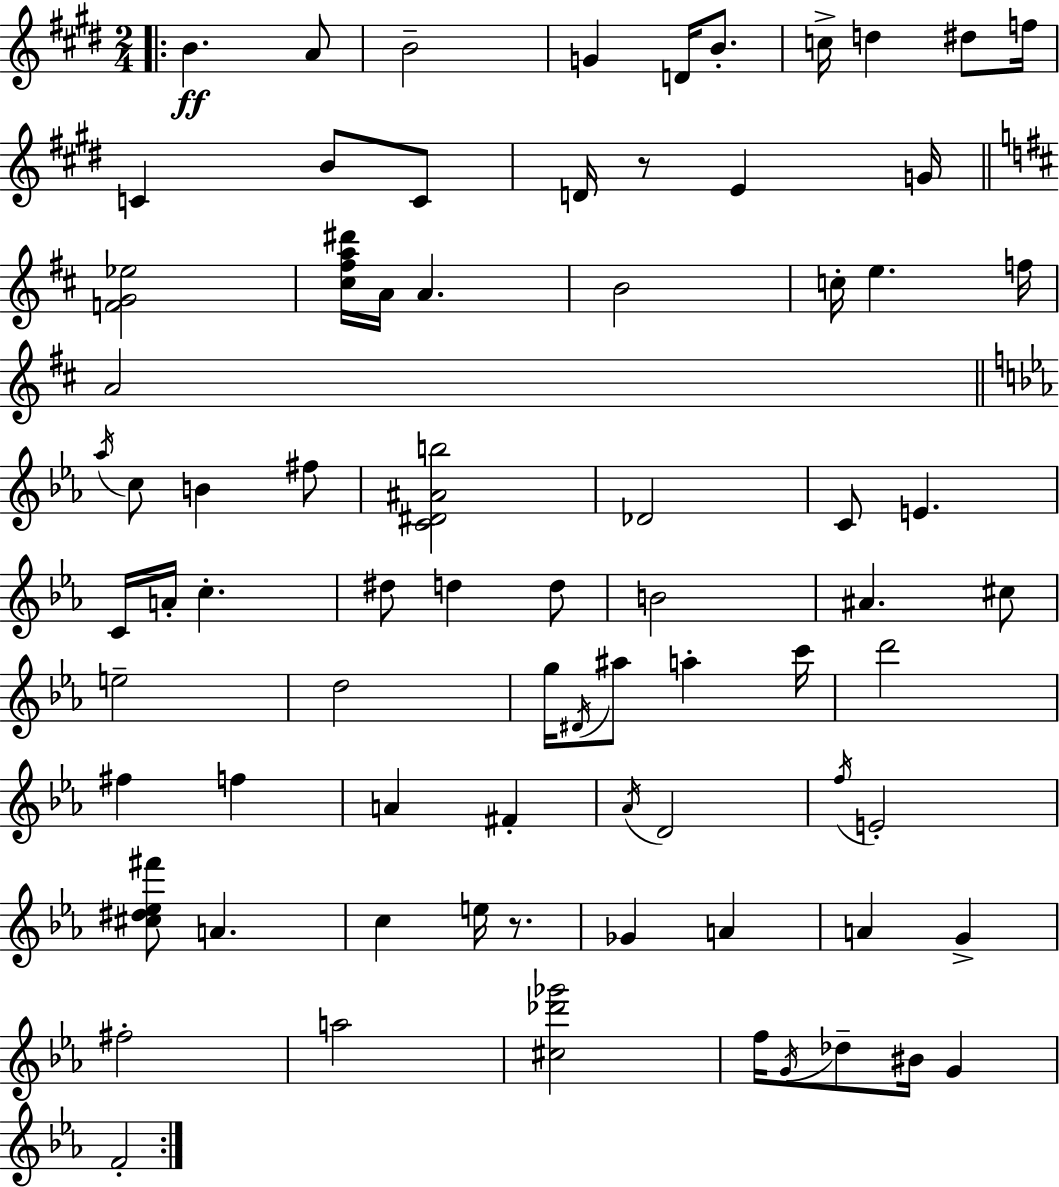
B4/q. A4/e B4/h G4/q D4/s B4/e. C5/s D5/q D#5/e F5/s C4/q B4/e C4/e D4/s R/e E4/q G4/s [F4,G4,Eb5]/h [C#5,F#5,A5,D#6]/s A4/s A4/q. B4/h C5/s E5/q. F5/s A4/h {Ab5/s} C5/e B4/q F#5/e [C4,D#4,A#4,B5]/h Db4/h C4/e E4/q. C4/s A4/s C5/q. D#5/e D5/q D5/e B4/h A#4/q. C#5/e E5/h D5/h G5/s {D#4/s} A#5/e A5/q C6/s D6/h F#5/q F5/q A4/q F#4/q {Ab4/s} D4/h {F5/s} E4/h [C#5,D#5,Eb5,F#6]/e A4/q. C5/q E5/s R/e. Gb4/q A4/q A4/q G4/q F#5/h A5/h [C#5,Db6,Gb6]/h F5/s {G4/s} Db5/e B#4/s G4/q F4/h